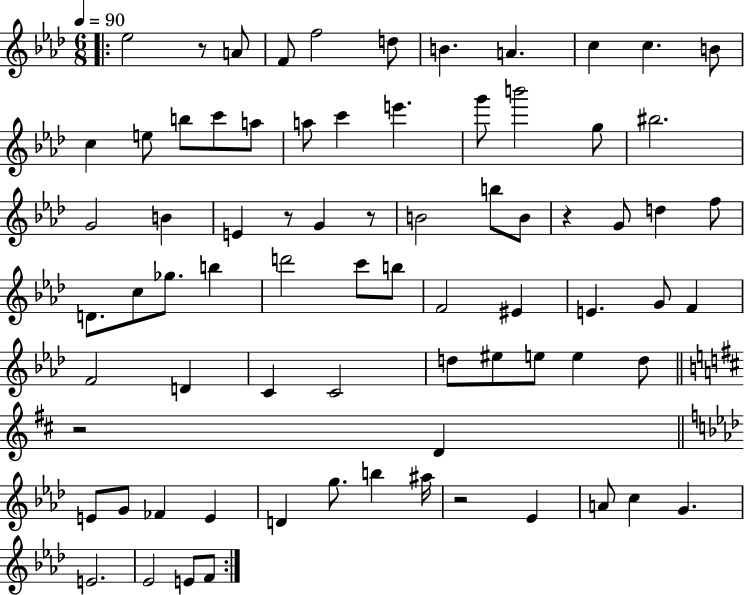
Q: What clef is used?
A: treble